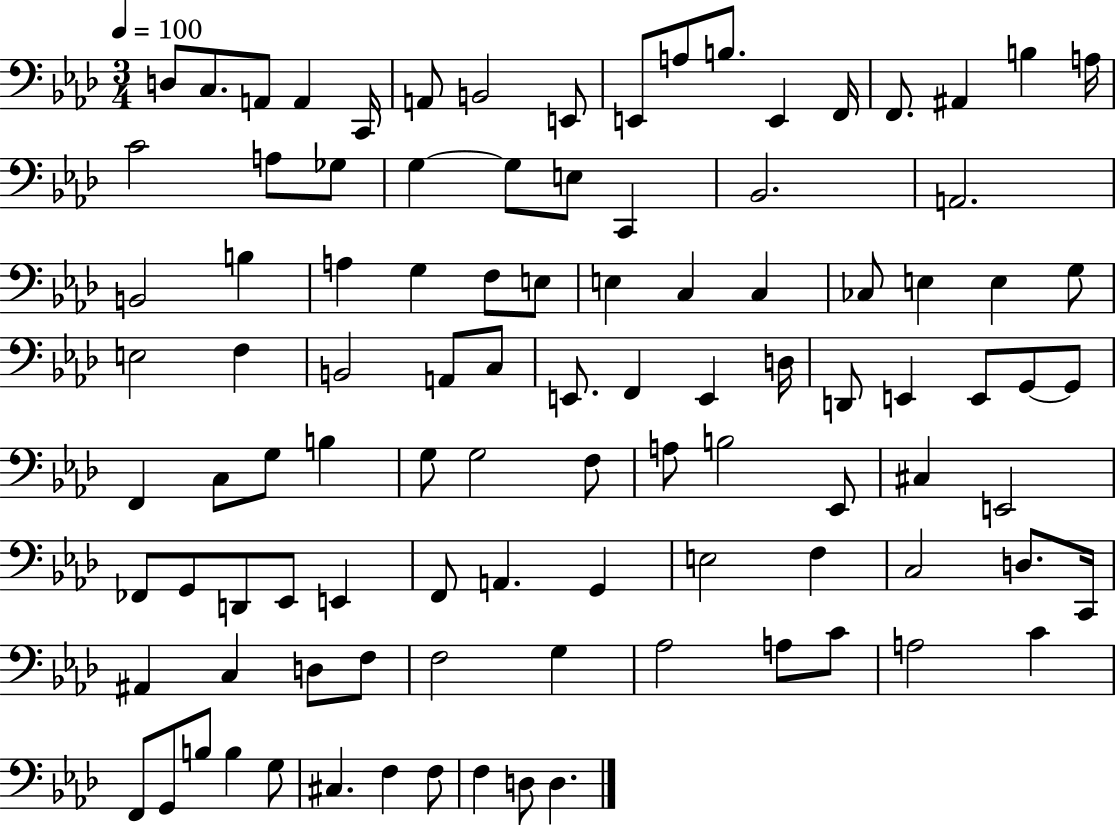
D3/e C3/e. A2/e A2/q C2/s A2/e B2/h E2/e E2/e A3/e B3/e. E2/q F2/s F2/e. A#2/q B3/q A3/s C4/h A3/e Gb3/e G3/q G3/e E3/e C2/q Bb2/h. A2/h. B2/h B3/q A3/q G3/q F3/e E3/e E3/q C3/q C3/q Cb3/e E3/q E3/q G3/e E3/h F3/q B2/h A2/e C3/e E2/e. F2/q E2/q D3/s D2/e E2/q E2/e G2/e G2/e F2/q C3/e G3/e B3/q G3/e G3/h F3/e A3/e B3/h Eb2/e C#3/q E2/h Fb2/e G2/e D2/e Eb2/e E2/q F2/e A2/q. G2/q E3/h F3/q C3/h D3/e. C2/s A#2/q C3/q D3/e F3/e F3/h G3/q Ab3/h A3/e C4/e A3/h C4/q F2/e G2/e B3/e B3/q G3/e C#3/q. F3/q F3/e F3/q D3/e D3/q.